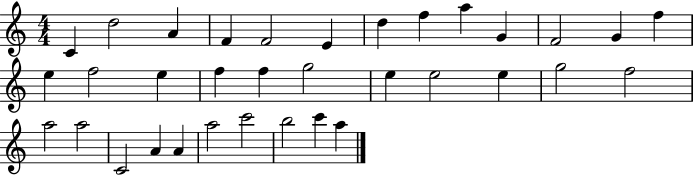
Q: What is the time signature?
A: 4/4